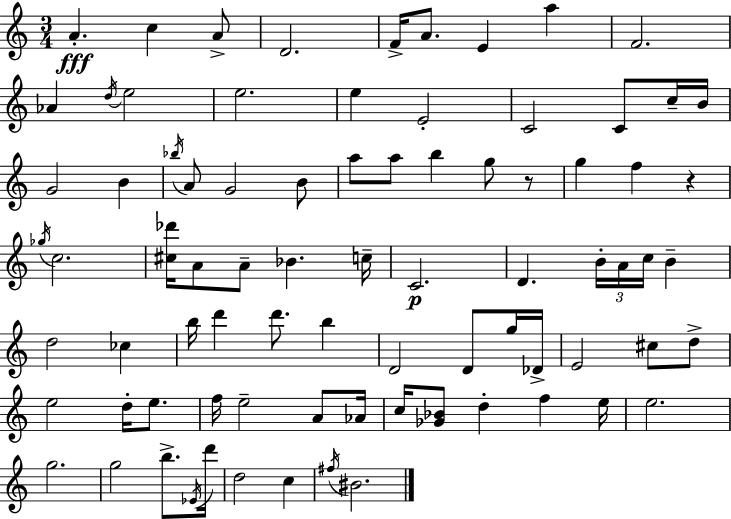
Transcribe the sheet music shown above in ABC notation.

X:1
T:
M:3/4
L:1/8
K:Am
!fff!.A3 c2 !accent!A | D6 | !accent!F/2 A3/2 E2 a2 | F6 |
_A2 {/d/2} e4 | e6 | e2 .E4 | C4 C !tenuto!c/2 B/2 |
G4 B2 | {/_b/2} A G4 =B | a a b2 g z | g2 f2 z2 |
{/_g/2} c6 | [^c_d']/2 A !tenuto!A _B3 !tenuto!=c/2 | !p!C6 | D3 (3.B/2 A/2 c/2 !tenuto!B2 |
d4 _c2 | b/2 d'2 d'3/2 b2 | D4 D g/2 !accent!_D/2 | E4 ^c !accent!d |
e4 .d/2 e3/2 | f/2 !tenuto!e4 A _A/2 | c/2 [_G_B] .d2 f2 e/2 | e6 |
g6 | g4 !accent!b3/2 {/_E/2} d'/2 | d4 c2 | {/^f/2} ^B6 |]